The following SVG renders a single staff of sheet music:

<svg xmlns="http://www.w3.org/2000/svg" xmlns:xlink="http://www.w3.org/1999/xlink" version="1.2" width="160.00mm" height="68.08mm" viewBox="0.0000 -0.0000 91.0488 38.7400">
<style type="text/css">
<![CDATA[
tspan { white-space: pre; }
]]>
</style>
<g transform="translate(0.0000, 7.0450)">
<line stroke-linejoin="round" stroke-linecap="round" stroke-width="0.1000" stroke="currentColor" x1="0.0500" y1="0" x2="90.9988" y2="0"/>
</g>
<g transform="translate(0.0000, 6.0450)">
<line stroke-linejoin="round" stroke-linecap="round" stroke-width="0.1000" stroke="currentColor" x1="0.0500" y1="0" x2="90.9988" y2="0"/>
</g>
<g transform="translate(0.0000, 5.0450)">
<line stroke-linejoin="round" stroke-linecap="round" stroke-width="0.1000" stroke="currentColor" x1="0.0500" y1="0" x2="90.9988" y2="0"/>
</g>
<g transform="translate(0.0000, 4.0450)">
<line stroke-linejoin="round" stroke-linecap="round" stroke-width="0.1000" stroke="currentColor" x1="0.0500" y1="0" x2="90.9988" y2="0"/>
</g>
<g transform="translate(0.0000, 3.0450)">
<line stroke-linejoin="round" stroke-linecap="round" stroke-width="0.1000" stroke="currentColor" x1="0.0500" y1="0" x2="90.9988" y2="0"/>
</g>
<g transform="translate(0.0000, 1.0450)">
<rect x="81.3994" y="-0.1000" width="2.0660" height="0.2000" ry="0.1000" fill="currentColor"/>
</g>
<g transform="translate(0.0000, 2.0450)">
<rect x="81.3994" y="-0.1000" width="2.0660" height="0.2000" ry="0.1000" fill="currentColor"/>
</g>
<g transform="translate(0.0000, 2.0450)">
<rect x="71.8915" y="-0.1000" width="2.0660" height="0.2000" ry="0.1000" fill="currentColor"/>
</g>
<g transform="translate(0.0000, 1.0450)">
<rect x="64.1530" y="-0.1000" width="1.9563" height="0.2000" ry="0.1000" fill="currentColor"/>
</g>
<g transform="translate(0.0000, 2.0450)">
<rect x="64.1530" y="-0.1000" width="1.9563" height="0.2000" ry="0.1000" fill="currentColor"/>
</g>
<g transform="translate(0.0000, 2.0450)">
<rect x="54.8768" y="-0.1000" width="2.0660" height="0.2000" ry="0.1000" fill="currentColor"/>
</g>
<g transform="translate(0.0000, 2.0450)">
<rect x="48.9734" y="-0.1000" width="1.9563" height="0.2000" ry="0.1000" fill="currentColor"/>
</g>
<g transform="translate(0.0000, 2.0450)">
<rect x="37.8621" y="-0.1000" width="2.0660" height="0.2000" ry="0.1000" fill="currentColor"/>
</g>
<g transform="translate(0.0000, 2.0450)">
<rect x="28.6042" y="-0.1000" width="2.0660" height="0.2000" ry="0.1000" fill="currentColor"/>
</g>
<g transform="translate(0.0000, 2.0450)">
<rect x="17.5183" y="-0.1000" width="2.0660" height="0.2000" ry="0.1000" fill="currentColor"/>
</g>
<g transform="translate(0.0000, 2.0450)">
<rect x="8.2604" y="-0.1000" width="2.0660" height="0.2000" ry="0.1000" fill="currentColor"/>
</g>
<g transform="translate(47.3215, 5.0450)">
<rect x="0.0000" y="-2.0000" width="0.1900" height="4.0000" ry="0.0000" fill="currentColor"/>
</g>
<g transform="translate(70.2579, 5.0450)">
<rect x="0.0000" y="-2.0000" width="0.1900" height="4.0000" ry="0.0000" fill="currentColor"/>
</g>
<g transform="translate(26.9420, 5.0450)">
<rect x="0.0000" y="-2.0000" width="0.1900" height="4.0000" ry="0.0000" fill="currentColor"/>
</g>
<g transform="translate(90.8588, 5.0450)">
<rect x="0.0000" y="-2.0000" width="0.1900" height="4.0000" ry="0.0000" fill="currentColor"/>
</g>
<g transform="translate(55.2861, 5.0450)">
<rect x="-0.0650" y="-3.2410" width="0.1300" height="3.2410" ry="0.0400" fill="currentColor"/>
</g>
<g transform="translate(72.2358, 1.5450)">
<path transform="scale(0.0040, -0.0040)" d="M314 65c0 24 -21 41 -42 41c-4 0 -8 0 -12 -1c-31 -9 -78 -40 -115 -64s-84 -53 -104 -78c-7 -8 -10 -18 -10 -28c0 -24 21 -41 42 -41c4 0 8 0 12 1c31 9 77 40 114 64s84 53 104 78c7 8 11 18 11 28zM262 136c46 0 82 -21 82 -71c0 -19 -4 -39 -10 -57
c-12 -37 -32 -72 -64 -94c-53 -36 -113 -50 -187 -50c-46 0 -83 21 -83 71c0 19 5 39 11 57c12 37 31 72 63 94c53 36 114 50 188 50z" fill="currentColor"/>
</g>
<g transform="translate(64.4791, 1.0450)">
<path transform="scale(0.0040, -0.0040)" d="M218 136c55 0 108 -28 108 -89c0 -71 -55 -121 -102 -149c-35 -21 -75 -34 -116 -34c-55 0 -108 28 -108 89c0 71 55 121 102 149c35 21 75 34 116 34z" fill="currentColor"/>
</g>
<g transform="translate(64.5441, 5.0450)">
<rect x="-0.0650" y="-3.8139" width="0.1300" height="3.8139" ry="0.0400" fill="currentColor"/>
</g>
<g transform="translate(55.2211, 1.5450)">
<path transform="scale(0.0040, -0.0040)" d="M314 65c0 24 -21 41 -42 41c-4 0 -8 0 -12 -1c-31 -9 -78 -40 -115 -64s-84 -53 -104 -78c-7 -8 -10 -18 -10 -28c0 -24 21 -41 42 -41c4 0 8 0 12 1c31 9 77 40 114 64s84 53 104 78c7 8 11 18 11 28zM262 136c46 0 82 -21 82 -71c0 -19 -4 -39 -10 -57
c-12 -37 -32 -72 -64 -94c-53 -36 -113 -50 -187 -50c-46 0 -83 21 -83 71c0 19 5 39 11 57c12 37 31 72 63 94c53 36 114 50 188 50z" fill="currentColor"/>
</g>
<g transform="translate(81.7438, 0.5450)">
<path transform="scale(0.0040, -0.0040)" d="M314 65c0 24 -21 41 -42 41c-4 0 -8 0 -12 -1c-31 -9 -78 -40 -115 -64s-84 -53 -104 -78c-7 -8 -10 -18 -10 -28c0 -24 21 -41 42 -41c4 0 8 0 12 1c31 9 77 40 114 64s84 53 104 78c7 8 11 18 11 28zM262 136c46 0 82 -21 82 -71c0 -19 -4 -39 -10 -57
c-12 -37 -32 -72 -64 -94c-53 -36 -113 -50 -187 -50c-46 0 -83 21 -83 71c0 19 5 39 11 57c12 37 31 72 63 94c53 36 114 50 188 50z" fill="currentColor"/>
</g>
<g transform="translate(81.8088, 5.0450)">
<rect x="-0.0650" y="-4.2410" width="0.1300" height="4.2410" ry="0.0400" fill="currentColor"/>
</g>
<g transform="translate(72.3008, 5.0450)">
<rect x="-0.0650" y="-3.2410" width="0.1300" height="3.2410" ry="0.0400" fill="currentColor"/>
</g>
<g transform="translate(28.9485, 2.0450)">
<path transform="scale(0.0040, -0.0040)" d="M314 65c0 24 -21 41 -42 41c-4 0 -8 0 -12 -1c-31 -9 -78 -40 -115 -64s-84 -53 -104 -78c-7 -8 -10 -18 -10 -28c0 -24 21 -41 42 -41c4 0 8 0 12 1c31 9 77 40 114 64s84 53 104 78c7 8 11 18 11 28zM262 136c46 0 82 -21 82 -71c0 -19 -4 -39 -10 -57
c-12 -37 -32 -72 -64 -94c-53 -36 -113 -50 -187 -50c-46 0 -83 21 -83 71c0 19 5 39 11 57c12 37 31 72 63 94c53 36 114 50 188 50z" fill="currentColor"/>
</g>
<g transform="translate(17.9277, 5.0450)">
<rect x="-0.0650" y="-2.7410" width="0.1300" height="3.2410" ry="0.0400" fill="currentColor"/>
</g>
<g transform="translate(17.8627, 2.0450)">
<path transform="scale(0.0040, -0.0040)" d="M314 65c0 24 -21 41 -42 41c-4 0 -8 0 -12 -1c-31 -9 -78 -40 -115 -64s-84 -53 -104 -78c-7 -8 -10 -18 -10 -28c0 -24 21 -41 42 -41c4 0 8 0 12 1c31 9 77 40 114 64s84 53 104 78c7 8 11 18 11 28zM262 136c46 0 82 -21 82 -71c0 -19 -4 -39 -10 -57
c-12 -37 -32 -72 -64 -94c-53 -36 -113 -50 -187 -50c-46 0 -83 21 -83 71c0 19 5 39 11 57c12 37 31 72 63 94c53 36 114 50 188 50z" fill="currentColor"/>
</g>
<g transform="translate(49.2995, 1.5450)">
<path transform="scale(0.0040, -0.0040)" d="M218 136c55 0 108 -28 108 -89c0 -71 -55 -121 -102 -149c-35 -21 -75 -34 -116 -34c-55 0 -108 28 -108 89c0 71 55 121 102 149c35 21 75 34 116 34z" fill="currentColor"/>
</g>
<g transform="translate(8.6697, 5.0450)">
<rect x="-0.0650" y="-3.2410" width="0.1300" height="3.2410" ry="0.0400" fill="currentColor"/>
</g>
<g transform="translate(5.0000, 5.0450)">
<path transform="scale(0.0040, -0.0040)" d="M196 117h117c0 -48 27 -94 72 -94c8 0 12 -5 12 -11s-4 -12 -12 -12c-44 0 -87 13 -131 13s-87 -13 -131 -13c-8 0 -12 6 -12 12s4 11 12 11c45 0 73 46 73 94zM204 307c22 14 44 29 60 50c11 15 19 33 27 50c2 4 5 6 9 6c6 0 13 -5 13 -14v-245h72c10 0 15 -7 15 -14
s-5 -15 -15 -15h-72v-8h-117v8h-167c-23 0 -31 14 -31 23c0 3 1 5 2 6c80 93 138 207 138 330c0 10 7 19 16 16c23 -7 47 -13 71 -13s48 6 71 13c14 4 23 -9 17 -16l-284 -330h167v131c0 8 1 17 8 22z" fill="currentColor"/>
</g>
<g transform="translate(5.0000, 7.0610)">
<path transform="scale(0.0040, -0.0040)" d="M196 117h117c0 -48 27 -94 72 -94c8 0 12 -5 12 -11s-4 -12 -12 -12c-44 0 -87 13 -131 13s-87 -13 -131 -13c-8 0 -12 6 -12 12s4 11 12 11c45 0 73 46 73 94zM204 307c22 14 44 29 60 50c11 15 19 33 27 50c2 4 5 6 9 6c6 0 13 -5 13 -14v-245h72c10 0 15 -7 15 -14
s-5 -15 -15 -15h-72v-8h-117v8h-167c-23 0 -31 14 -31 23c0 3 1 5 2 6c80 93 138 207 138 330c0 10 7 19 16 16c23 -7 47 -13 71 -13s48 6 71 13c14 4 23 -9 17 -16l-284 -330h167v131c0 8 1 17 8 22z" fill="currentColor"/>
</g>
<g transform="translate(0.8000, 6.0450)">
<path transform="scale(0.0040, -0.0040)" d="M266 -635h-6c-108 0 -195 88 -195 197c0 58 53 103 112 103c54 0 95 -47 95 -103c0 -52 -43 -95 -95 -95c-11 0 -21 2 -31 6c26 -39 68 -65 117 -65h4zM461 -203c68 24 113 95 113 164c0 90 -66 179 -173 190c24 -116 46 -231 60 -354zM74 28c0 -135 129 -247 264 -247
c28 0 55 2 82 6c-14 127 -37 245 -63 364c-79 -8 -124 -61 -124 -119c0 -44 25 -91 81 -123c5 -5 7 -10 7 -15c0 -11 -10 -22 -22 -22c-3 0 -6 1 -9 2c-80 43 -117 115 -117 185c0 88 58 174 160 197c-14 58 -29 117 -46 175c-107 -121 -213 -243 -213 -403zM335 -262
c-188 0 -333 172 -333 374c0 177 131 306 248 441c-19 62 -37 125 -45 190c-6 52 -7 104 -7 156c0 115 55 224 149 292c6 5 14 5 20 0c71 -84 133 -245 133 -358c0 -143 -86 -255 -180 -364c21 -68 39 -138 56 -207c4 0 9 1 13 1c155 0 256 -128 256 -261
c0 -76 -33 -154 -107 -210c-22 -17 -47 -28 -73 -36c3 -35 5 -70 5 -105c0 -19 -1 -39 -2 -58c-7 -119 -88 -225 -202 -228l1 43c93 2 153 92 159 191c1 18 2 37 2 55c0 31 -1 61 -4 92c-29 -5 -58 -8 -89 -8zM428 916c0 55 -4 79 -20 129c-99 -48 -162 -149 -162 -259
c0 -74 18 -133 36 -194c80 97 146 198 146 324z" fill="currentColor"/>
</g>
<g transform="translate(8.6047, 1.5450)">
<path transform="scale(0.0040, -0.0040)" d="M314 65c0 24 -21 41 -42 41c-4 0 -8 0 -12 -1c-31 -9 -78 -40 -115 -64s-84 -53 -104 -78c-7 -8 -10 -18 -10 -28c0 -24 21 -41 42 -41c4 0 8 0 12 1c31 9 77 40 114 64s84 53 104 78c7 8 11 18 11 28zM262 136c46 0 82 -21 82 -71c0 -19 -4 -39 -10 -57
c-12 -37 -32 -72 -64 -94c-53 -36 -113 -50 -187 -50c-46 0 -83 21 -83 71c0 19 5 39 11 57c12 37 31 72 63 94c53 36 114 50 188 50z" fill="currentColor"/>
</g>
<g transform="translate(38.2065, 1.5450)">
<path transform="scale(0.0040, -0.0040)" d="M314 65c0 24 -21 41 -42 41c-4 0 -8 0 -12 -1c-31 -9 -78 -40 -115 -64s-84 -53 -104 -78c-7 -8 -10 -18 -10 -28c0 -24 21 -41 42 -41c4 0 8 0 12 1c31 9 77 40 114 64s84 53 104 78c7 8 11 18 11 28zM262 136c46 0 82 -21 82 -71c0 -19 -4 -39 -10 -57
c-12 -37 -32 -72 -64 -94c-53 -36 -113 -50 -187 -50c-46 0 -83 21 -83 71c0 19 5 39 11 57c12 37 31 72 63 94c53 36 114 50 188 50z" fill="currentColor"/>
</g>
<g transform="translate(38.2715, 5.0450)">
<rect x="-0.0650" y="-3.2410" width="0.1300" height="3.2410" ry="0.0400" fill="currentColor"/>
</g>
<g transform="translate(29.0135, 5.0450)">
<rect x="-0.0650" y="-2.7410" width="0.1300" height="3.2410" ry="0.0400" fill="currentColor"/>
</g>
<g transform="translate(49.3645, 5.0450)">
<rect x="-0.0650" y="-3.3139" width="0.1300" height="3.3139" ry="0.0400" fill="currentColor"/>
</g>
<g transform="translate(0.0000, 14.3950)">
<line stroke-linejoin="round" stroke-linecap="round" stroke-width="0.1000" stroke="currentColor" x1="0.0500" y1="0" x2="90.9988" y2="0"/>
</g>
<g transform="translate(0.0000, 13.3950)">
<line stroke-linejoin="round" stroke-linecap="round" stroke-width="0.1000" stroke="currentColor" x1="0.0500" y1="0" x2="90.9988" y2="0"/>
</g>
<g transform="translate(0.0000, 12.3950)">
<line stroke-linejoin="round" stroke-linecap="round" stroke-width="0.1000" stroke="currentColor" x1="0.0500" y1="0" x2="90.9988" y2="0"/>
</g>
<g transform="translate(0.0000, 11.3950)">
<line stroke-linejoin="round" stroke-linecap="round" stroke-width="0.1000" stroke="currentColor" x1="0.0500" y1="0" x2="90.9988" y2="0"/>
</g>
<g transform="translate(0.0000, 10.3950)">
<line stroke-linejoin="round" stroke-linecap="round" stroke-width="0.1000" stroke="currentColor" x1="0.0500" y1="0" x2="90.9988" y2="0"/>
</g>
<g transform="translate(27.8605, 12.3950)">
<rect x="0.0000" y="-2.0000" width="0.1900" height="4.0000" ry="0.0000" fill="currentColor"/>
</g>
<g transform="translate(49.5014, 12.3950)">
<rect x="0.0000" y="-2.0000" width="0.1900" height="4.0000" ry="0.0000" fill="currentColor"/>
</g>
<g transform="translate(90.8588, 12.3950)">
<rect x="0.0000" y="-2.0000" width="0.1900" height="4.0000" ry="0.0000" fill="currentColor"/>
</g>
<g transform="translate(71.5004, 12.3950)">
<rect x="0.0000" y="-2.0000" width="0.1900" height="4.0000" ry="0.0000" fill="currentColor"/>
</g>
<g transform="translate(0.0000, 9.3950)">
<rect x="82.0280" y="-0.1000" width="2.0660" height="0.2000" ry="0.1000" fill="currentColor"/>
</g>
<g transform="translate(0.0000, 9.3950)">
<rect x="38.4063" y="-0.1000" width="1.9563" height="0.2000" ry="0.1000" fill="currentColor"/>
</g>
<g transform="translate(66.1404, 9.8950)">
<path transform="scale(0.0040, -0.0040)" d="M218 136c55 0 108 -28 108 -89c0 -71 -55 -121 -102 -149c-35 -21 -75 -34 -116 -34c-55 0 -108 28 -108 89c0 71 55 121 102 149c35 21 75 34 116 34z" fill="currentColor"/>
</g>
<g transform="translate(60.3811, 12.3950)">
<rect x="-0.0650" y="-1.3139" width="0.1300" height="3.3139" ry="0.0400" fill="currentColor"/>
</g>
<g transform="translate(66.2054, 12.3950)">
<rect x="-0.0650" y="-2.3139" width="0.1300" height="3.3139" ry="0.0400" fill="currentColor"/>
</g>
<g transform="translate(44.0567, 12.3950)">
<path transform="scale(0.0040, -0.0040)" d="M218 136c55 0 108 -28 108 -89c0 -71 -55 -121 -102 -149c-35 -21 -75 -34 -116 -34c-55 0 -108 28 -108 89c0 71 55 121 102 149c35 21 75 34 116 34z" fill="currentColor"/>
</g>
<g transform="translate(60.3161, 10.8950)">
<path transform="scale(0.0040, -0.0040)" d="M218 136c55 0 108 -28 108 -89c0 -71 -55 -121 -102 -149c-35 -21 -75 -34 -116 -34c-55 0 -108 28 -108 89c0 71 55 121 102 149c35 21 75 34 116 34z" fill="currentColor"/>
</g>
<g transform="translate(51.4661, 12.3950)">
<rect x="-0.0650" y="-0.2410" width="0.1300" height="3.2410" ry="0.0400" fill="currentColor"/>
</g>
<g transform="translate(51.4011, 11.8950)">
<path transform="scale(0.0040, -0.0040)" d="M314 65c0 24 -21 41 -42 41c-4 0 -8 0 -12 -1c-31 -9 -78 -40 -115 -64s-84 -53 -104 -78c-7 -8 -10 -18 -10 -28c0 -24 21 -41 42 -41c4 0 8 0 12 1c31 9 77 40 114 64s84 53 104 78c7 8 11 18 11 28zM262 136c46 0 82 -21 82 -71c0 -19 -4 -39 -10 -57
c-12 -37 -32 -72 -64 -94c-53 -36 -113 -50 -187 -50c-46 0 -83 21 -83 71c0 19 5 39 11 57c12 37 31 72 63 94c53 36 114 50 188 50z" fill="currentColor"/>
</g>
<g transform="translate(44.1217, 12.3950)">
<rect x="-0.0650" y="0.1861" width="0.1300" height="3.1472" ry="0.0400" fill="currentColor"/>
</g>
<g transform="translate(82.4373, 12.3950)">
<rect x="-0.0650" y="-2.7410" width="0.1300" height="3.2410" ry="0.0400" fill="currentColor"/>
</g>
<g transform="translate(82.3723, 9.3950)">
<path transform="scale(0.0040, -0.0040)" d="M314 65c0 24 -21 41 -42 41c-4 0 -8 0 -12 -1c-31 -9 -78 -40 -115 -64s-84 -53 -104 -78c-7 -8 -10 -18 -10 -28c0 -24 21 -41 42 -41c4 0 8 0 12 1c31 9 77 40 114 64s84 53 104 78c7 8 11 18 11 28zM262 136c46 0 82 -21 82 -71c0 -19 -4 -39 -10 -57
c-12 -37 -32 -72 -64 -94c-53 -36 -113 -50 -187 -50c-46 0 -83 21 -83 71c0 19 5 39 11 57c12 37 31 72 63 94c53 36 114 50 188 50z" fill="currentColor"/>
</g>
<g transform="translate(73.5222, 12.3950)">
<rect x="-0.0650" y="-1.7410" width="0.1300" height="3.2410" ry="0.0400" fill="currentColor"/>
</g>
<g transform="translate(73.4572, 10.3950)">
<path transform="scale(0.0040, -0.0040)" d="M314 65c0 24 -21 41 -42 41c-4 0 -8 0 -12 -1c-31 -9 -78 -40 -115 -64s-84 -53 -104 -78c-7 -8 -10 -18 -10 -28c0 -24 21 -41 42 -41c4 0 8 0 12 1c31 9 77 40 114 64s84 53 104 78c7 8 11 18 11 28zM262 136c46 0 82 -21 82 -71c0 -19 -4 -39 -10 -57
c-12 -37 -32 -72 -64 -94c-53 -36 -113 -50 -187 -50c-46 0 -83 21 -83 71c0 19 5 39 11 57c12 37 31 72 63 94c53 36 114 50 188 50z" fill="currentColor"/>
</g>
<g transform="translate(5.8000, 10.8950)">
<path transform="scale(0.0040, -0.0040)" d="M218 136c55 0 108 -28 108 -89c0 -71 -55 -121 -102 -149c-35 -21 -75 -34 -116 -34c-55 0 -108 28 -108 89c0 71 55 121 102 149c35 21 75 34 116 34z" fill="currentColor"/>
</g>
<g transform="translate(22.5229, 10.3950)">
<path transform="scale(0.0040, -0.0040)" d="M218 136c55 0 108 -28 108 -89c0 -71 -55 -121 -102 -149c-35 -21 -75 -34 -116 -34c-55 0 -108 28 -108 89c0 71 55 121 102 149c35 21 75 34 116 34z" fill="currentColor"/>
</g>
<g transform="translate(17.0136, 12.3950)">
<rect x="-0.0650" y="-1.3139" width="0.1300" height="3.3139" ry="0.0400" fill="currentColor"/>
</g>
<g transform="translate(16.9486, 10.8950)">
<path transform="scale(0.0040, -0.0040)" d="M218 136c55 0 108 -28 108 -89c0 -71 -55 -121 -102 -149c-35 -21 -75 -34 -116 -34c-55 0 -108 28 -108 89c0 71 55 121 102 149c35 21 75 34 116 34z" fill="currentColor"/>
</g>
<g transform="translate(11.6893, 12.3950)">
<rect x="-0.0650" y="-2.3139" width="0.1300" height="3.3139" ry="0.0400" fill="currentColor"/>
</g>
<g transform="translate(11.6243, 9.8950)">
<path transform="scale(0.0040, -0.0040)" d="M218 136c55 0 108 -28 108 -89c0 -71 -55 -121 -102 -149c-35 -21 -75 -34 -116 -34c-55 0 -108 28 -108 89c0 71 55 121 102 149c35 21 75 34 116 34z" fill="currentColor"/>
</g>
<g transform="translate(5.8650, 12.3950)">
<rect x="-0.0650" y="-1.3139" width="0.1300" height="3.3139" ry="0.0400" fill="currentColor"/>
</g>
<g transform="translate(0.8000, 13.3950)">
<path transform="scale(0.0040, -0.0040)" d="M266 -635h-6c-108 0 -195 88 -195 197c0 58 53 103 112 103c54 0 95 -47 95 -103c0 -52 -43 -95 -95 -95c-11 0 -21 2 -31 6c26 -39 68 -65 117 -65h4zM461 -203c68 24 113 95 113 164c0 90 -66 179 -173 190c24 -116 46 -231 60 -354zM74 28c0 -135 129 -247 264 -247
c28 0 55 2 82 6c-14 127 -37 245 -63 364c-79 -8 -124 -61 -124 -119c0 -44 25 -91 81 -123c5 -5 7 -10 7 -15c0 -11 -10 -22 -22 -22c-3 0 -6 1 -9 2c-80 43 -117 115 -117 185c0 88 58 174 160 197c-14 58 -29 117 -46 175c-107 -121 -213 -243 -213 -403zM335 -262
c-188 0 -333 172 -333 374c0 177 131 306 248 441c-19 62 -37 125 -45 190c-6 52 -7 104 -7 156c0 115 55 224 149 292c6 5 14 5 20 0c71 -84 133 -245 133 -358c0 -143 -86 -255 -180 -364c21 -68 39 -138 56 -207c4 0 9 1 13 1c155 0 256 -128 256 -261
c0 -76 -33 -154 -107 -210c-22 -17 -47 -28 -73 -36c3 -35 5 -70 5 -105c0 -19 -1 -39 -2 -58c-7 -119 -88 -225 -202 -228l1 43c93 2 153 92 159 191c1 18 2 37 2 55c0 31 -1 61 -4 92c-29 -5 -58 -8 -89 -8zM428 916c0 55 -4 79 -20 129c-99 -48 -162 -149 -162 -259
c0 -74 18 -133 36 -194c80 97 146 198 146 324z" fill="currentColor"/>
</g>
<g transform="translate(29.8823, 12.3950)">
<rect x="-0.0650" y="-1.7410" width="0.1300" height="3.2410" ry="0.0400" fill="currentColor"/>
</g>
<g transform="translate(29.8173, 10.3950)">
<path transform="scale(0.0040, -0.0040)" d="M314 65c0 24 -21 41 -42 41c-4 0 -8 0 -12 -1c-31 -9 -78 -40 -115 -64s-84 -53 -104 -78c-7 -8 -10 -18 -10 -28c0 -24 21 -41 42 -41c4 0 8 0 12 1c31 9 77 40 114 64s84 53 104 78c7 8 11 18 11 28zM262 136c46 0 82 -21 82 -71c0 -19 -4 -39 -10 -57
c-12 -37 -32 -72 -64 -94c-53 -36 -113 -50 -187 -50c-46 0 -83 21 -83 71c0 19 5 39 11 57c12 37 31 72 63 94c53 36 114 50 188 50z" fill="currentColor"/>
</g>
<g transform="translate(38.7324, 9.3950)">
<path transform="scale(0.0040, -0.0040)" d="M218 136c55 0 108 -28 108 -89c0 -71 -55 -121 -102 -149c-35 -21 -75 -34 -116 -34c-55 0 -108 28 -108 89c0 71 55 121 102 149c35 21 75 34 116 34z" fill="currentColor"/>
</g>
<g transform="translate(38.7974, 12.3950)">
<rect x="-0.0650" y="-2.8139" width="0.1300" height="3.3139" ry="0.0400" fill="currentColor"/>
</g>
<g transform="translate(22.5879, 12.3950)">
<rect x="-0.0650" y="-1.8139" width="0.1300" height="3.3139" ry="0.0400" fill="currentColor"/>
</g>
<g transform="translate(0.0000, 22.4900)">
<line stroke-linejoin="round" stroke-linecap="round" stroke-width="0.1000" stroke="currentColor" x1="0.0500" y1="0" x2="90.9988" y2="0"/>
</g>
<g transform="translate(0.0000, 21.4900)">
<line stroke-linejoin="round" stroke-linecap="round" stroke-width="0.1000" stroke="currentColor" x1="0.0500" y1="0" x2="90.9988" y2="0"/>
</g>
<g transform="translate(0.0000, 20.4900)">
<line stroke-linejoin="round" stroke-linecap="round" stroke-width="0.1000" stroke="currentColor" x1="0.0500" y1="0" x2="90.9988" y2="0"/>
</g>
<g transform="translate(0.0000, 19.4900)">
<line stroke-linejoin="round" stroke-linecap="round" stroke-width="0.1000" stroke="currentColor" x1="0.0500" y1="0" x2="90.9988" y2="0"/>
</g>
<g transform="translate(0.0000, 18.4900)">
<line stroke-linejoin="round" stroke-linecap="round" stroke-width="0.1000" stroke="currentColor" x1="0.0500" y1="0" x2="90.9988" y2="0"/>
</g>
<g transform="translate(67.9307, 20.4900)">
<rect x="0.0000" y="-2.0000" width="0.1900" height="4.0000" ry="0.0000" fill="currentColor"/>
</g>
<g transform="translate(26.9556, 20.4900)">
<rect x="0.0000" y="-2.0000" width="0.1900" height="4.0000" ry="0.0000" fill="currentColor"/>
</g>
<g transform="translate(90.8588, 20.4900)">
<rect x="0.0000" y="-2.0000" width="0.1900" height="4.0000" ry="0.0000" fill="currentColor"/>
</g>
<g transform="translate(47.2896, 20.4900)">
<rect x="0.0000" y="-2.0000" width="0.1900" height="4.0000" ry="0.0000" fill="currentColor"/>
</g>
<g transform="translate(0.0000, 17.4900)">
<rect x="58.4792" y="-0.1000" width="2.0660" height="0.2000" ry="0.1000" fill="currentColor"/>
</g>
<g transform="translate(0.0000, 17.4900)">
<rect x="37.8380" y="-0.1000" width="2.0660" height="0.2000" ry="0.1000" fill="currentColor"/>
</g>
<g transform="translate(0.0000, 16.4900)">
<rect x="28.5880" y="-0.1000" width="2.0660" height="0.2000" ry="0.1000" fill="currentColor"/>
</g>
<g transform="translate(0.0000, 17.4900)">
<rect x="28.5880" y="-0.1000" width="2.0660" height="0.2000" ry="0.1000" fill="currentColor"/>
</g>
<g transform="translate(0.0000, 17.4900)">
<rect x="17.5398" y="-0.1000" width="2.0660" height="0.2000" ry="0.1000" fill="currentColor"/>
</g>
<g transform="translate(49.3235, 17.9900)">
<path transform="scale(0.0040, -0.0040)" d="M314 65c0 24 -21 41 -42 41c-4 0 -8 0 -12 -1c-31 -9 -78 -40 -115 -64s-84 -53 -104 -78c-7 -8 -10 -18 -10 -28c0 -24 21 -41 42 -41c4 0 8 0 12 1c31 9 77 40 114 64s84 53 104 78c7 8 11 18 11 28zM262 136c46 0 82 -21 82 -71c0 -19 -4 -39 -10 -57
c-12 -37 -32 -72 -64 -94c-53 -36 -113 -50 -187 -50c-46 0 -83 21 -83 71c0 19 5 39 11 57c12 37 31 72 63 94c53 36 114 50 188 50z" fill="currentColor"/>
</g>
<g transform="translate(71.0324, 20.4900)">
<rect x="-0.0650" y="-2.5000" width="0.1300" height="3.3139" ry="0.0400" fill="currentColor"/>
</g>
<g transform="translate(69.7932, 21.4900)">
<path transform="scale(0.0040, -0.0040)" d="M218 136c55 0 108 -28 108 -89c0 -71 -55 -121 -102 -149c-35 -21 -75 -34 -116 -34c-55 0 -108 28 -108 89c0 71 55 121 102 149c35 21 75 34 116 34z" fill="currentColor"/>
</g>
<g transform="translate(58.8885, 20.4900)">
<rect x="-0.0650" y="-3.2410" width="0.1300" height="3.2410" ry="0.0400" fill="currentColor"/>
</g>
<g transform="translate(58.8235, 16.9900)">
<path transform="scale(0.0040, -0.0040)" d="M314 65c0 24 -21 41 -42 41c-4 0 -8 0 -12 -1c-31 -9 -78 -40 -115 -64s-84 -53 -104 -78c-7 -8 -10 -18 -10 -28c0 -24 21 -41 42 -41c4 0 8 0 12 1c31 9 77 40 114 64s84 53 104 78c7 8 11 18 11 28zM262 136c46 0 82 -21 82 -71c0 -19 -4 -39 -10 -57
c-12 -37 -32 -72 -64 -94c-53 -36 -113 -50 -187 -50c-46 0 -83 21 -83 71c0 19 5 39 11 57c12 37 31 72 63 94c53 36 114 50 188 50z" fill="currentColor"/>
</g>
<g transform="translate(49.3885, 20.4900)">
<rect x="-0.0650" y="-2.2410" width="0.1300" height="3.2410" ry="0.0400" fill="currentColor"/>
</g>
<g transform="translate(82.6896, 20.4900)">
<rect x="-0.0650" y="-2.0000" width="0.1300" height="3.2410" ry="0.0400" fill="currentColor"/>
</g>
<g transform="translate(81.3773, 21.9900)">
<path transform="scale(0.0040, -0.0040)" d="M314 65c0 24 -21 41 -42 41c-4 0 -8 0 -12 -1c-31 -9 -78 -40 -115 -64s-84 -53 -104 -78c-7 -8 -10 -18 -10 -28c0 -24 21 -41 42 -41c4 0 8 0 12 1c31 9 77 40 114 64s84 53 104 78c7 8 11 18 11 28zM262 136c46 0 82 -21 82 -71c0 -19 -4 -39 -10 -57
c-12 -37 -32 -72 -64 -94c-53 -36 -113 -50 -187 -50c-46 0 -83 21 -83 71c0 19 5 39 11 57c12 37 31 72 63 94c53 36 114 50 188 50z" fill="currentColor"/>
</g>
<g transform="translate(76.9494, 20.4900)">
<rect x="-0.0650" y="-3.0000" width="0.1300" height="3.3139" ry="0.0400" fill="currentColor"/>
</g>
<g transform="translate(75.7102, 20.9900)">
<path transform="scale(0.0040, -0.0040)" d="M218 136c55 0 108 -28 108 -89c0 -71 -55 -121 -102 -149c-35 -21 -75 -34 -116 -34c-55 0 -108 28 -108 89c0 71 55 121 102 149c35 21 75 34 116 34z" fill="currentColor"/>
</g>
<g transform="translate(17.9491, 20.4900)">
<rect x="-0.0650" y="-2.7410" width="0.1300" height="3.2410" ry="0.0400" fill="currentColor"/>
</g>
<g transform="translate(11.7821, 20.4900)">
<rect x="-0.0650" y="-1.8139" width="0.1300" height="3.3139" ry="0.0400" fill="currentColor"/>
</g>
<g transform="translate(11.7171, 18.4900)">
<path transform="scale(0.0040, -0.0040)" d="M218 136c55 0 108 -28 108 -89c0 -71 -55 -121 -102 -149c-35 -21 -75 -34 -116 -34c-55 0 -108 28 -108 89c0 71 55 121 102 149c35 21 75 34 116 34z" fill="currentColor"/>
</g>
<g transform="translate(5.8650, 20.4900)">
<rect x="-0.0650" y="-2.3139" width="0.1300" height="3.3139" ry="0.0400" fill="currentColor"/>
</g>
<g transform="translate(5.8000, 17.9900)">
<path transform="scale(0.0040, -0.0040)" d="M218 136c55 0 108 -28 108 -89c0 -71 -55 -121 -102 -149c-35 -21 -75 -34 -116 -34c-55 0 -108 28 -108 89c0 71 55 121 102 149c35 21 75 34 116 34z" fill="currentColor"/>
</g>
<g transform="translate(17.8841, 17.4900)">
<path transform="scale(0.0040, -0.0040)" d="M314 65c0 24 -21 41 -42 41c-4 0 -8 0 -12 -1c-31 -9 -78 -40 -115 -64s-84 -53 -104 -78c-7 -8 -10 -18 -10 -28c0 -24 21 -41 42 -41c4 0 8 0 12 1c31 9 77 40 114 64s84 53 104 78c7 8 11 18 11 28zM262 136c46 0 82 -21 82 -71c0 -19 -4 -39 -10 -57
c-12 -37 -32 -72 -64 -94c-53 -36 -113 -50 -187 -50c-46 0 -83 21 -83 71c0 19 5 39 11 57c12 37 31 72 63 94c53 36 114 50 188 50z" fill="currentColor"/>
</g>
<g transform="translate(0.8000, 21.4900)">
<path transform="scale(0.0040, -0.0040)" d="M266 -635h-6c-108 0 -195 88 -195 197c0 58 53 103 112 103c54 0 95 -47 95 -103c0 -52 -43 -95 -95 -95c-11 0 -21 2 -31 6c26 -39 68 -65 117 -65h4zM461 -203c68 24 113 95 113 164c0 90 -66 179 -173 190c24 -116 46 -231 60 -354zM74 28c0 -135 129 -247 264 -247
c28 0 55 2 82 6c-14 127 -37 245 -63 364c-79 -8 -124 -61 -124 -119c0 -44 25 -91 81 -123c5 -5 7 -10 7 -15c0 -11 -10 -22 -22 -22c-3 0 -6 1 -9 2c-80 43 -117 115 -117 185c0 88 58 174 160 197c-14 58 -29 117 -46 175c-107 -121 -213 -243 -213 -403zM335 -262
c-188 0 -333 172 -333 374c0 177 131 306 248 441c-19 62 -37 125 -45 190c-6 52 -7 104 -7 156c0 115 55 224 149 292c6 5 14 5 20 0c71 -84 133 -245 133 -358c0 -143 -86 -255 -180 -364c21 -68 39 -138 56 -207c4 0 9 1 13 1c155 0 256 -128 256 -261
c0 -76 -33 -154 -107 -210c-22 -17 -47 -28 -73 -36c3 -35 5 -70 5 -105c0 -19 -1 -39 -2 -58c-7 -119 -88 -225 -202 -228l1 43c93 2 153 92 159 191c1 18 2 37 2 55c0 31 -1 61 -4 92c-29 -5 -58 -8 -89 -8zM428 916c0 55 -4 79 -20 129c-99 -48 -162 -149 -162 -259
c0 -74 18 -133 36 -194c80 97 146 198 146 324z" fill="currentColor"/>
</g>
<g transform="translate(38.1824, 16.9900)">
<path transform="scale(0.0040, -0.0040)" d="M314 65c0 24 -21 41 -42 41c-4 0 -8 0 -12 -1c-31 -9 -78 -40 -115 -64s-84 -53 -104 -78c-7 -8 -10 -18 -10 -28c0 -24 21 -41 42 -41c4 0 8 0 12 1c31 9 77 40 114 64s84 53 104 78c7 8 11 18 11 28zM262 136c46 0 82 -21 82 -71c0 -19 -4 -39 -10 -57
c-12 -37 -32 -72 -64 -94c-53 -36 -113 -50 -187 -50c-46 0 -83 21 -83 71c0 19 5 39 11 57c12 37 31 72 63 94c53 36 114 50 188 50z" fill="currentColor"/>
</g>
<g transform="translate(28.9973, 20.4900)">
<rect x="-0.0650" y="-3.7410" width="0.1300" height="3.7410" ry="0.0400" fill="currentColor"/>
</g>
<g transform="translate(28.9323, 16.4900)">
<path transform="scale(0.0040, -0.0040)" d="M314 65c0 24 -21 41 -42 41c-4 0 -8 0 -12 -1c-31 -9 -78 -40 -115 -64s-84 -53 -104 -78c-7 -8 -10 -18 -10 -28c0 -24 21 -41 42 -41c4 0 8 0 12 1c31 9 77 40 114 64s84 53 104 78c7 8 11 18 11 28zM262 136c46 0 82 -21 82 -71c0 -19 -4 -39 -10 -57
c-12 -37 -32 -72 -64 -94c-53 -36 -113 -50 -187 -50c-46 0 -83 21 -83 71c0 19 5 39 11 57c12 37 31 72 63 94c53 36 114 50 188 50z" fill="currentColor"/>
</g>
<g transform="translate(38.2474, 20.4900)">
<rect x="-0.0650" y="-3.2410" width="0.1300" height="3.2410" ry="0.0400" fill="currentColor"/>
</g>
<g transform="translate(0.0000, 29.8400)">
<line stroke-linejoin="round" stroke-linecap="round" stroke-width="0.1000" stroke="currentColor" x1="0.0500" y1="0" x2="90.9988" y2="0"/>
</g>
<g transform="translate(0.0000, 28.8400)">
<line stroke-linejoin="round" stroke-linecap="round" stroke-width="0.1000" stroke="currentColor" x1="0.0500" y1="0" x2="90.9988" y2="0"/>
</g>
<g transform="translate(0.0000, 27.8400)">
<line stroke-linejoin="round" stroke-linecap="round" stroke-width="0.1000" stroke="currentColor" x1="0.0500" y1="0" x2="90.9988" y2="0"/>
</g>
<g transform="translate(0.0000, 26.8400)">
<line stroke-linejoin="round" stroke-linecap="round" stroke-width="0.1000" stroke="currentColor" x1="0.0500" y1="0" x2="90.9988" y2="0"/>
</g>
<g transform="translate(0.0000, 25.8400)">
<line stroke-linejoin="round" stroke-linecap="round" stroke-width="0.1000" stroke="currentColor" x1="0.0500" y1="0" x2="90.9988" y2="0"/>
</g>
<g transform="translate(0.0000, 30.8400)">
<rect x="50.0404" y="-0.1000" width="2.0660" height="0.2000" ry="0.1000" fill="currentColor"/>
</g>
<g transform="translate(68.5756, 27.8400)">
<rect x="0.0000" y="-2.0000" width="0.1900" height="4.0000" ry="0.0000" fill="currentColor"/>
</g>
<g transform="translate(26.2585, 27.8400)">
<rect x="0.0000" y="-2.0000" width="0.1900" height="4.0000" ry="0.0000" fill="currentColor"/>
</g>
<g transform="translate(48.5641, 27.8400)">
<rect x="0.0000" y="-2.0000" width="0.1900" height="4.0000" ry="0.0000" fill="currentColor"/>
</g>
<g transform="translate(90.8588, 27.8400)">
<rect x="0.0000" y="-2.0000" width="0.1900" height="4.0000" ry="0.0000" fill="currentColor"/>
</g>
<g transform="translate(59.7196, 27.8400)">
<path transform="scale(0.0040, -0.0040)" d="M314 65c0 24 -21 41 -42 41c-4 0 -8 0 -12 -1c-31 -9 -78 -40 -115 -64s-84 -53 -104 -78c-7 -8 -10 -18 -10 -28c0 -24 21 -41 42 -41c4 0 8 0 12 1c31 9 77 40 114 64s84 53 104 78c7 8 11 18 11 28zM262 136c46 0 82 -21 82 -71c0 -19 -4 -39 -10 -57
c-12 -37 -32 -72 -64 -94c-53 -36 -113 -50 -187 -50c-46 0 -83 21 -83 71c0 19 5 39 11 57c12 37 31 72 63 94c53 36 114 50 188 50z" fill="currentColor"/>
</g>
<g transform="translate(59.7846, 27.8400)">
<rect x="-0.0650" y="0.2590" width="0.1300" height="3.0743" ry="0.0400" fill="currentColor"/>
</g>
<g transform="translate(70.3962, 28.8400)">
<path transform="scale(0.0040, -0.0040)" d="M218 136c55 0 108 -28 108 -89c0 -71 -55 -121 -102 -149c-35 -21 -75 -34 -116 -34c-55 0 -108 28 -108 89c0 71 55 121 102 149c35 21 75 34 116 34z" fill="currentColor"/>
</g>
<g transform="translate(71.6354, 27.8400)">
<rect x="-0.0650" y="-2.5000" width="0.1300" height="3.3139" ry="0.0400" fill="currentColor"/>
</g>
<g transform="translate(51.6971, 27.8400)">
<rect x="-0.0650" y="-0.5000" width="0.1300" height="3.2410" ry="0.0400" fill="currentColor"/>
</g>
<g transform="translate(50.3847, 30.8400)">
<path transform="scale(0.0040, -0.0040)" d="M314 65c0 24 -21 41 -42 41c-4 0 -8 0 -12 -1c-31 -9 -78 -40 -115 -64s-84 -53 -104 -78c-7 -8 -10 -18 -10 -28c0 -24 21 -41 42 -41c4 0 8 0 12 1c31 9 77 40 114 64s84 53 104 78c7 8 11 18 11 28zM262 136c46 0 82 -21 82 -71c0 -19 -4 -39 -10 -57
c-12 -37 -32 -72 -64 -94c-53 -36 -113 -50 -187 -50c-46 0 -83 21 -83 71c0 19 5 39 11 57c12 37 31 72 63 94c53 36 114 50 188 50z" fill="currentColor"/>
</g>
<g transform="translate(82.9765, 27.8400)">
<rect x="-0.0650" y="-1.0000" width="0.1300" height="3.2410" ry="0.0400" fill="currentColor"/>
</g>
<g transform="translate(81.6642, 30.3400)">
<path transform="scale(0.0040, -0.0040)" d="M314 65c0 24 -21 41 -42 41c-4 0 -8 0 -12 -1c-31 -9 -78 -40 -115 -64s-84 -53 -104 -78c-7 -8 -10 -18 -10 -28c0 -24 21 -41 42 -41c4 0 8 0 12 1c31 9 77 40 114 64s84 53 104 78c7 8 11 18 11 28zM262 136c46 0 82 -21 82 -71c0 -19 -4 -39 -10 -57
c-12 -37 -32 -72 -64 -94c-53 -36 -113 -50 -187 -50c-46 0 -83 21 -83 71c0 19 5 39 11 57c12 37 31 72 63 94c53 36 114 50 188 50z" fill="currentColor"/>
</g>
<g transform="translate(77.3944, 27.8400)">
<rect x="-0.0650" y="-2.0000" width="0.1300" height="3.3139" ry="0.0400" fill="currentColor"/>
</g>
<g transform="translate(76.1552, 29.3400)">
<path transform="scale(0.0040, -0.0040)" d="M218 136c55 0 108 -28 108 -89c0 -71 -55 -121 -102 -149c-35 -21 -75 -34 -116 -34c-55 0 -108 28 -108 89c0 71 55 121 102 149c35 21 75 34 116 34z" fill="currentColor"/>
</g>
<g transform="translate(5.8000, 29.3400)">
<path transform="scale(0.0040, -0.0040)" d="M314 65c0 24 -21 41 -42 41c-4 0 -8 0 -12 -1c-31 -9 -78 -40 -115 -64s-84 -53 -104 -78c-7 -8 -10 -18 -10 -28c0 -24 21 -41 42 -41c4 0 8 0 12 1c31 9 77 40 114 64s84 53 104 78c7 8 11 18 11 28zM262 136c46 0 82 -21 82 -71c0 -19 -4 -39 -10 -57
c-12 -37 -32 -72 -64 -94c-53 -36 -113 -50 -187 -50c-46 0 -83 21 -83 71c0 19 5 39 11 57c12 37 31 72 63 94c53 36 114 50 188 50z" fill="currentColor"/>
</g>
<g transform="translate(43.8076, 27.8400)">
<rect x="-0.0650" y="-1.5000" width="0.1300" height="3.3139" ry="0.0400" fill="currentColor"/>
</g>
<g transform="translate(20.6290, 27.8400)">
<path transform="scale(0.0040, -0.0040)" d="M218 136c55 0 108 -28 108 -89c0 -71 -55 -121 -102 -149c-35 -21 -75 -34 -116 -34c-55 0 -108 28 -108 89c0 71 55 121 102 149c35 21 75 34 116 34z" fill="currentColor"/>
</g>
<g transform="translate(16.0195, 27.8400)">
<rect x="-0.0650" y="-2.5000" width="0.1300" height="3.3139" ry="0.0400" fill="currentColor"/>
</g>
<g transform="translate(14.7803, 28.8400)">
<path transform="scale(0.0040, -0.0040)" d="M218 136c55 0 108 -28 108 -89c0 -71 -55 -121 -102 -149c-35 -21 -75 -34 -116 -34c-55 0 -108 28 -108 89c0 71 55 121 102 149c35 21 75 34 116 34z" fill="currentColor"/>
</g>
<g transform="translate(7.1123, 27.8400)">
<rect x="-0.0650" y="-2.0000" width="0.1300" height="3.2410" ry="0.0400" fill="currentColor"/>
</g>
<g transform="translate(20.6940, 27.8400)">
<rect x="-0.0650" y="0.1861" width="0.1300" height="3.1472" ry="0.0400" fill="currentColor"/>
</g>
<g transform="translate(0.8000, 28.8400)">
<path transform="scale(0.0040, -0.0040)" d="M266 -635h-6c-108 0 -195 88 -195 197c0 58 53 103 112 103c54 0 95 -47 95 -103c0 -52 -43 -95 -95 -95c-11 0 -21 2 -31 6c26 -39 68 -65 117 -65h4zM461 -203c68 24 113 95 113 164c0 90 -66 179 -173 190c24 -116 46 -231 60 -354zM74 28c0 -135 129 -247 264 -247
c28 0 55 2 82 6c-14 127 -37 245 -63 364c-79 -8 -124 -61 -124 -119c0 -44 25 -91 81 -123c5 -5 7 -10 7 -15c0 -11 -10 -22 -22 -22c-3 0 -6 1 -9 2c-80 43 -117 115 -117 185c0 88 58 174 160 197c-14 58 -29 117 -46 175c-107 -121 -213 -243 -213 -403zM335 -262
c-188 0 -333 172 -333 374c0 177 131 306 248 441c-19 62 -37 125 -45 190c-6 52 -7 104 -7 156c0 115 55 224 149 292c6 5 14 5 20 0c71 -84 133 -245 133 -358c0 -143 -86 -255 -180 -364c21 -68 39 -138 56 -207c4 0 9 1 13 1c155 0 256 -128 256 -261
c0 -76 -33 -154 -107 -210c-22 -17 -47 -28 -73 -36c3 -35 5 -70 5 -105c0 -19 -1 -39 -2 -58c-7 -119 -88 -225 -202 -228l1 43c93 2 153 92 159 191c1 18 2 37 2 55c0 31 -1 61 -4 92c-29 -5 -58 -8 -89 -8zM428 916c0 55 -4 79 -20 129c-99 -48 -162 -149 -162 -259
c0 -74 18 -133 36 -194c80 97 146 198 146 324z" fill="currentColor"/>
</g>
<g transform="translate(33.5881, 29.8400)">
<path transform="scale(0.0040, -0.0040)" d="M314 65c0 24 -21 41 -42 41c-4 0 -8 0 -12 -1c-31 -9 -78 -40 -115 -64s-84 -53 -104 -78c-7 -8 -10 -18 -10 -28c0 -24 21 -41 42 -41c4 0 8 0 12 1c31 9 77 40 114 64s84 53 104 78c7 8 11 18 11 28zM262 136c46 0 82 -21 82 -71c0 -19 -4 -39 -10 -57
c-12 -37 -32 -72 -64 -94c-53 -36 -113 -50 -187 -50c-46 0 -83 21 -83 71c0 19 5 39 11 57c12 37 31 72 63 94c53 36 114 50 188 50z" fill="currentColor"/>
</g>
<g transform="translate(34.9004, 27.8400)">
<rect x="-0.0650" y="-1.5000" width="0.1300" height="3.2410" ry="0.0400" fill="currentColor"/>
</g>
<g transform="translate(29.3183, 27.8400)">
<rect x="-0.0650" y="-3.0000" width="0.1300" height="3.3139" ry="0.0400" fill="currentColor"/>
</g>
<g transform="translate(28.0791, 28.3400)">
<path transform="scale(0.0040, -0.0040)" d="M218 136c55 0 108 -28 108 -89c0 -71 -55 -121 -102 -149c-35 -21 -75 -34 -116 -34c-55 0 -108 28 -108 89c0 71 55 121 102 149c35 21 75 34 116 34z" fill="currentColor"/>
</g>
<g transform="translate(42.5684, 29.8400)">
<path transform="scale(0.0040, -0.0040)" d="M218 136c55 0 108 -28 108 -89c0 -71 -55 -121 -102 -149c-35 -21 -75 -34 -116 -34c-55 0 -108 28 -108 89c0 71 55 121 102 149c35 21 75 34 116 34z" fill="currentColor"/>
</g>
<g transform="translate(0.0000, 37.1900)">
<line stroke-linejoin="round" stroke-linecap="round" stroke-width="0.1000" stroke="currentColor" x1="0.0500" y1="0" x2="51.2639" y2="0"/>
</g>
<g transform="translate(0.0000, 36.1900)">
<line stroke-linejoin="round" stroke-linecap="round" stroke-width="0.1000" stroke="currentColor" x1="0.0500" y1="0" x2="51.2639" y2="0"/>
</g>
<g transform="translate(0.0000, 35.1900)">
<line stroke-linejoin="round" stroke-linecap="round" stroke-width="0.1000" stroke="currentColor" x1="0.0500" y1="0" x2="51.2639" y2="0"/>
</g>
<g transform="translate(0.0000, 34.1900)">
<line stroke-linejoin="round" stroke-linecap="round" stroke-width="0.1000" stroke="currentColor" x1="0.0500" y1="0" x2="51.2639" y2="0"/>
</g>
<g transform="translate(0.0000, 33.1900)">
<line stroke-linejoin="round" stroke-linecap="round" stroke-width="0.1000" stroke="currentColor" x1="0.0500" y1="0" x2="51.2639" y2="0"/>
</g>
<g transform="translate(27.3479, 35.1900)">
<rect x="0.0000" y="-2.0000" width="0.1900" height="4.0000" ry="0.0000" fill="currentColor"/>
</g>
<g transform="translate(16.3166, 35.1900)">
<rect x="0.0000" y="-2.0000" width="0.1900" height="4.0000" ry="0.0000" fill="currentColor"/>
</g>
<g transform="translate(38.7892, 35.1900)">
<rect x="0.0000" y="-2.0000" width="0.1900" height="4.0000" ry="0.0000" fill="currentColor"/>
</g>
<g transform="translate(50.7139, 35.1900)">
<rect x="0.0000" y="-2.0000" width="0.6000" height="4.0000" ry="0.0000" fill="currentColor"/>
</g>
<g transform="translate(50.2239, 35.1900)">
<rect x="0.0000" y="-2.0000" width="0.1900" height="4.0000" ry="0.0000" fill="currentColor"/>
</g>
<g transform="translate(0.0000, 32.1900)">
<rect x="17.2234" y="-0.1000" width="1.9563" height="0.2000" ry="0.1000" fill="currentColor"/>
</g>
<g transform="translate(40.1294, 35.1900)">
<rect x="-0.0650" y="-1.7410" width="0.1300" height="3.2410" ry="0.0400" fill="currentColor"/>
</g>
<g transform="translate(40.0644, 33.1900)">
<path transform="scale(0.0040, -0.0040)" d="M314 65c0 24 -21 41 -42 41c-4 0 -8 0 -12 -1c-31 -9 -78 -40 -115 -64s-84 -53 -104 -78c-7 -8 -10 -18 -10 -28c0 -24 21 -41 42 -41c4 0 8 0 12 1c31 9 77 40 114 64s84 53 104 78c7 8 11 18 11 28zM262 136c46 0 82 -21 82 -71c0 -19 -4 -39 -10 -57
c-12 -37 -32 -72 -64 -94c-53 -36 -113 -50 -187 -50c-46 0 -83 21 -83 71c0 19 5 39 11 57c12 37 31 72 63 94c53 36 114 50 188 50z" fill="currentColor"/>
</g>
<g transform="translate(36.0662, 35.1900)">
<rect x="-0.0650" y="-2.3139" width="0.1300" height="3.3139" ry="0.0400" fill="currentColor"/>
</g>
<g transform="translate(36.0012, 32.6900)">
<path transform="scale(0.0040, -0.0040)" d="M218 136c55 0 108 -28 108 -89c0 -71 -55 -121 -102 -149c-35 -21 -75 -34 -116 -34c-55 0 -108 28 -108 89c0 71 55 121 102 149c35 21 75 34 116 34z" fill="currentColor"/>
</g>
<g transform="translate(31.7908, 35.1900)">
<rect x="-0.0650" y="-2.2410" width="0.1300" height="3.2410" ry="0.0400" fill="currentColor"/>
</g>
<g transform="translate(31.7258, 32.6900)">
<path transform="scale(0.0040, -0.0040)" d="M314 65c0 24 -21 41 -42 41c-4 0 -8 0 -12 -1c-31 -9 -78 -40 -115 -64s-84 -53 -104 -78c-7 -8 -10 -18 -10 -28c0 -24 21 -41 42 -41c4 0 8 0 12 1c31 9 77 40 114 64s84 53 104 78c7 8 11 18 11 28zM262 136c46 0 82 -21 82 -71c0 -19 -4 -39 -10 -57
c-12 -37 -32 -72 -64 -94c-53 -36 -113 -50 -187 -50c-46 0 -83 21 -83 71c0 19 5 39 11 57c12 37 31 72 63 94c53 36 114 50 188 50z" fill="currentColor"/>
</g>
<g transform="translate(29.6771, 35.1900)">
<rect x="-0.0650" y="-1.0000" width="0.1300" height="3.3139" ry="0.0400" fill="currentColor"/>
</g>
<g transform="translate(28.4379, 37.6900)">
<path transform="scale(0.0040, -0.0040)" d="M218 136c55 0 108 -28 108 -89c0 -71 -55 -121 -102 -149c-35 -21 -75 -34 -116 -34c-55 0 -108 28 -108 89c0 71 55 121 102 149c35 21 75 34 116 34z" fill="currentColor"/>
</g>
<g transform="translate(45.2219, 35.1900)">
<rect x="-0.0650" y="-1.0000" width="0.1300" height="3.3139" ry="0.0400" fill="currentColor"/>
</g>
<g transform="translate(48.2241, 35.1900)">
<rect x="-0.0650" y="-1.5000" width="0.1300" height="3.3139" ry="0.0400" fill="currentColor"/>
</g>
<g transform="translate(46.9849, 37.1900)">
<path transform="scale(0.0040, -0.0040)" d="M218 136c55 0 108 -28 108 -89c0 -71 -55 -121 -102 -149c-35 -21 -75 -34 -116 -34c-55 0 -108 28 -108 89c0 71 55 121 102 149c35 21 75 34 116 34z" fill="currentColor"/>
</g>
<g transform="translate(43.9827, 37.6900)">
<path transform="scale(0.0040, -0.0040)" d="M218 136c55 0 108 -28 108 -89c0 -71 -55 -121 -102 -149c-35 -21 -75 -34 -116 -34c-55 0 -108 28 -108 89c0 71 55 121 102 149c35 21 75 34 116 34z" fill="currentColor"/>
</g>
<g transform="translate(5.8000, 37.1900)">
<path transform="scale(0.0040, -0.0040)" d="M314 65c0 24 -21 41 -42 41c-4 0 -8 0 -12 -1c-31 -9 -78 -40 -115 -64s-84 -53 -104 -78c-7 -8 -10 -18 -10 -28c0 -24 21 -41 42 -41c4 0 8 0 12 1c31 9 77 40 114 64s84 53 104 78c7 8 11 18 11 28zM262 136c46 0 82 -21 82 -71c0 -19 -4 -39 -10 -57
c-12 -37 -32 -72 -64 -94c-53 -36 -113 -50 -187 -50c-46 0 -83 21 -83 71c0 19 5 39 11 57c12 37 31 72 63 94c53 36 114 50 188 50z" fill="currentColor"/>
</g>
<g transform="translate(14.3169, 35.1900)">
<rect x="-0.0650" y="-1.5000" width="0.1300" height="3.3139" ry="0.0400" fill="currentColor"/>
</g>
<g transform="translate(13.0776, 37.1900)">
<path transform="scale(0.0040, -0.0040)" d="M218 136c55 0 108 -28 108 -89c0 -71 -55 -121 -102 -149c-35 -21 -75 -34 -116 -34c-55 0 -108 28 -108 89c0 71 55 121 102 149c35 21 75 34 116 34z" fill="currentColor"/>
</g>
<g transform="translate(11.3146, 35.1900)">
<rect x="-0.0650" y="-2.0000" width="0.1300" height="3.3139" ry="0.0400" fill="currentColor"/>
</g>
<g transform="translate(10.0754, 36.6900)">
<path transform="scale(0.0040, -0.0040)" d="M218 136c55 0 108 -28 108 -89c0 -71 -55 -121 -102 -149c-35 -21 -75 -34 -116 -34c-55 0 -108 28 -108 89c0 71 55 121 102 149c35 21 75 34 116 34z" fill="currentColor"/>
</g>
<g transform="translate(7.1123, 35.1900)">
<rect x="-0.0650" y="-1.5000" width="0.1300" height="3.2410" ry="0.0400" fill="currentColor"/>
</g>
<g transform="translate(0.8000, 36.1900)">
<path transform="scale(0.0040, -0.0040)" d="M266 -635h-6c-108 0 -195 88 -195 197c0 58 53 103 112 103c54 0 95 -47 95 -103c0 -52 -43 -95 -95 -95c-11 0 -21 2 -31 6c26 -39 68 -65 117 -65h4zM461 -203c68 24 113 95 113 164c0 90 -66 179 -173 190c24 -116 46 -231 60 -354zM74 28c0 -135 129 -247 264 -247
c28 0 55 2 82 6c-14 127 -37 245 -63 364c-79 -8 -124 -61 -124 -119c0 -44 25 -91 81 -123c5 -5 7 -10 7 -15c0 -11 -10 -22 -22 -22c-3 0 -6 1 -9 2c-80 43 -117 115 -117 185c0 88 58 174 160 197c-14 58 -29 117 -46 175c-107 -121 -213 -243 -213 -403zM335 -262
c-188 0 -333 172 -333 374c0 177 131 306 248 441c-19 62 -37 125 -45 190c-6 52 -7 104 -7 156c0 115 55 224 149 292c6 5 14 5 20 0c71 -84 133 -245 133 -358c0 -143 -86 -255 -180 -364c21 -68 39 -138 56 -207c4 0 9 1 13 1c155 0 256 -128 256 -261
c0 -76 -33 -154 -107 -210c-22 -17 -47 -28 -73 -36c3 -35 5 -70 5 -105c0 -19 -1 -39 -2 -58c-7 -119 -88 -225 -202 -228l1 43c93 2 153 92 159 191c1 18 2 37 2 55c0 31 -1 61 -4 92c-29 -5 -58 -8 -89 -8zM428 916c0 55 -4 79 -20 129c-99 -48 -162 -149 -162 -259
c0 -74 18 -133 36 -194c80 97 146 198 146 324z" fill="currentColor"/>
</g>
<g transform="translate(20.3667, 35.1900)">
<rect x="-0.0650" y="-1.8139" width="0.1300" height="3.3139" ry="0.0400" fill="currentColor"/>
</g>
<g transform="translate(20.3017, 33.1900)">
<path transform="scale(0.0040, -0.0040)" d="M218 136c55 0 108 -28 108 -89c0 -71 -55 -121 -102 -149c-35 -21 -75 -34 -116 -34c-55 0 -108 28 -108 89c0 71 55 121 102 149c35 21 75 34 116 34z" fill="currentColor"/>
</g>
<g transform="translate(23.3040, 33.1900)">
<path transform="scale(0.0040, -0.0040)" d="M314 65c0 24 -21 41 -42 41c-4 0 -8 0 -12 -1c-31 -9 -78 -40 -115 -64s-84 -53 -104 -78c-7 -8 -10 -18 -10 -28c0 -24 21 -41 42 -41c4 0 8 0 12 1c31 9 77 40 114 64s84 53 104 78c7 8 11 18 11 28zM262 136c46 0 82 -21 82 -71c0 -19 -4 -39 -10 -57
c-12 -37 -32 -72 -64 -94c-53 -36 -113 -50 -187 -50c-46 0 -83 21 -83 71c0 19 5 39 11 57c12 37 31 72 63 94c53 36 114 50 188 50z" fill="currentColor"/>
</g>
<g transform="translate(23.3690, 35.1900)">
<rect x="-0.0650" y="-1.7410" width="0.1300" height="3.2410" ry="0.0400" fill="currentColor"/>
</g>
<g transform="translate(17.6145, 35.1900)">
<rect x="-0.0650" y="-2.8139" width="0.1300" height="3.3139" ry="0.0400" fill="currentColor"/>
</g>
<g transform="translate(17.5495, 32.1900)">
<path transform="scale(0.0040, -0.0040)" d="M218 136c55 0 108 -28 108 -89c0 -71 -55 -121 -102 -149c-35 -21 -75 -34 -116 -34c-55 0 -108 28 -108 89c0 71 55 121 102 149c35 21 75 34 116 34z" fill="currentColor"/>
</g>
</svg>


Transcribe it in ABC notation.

X:1
T:
M:4/4
L:1/8
K:C
b4 a4 | a4 b4 | b2 b4 c'2 | b4 d'4 |
e2 g2 e2 f2 | f4 a2 B2 | c4 e2 g2 | f4 a4 |
g2 f2 a4 | c'4 b4 | g4 b4 | G2 A2 F4 |
F4 G2 B2 | A2 E4 E2 | C4 B4 | G2 F2 D4 |
E4 F2 E2 | a2 f2 f4 | D2 g4 g2 | f4 D2 E2 |]